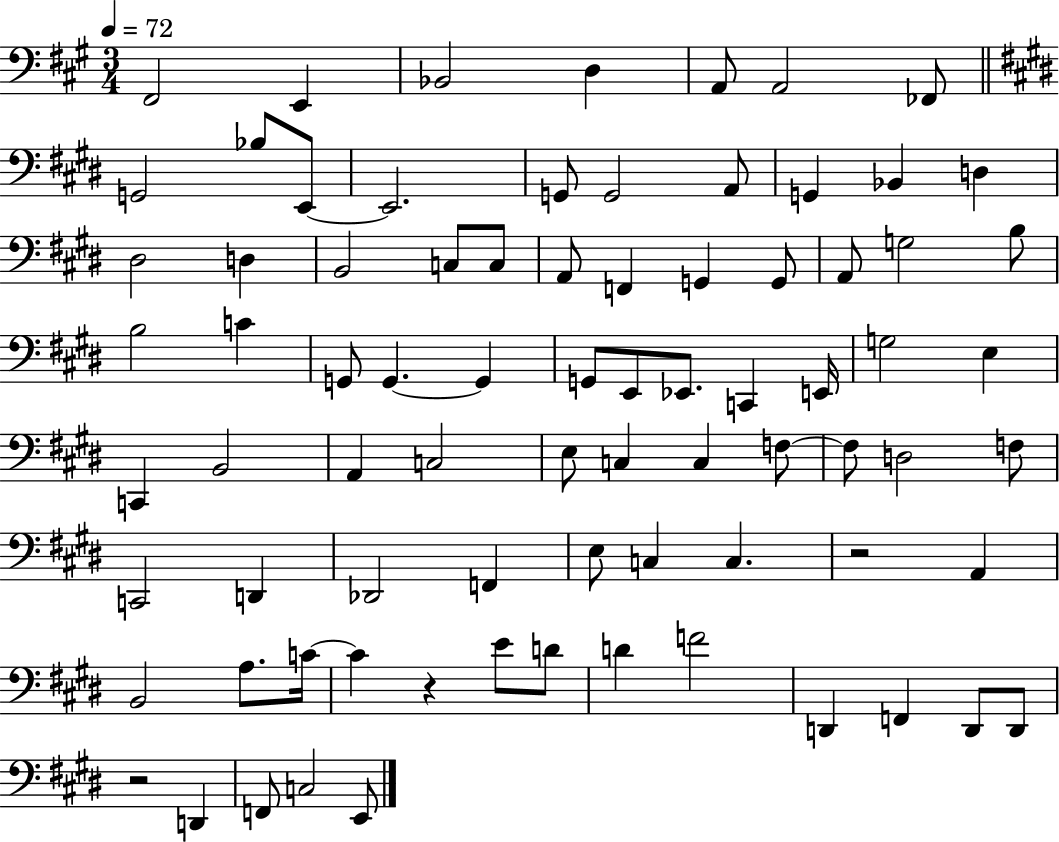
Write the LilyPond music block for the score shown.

{
  \clef bass
  \numericTimeSignature
  \time 3/4
  \key a \major
  \tempo 4 = 72
  fis,2 e,4 | bes,2 d4 | a,8 a,2 fes,8 | \bar "||" \break \key e \major g,2 bes8 e,8~ | e,2. | g,8 g,2 a,8 | g,4 bes,4 d4 | \break dis2 d4 | b,2 c8 c8 | a,8 f,4 g,4 g,8 | a,8 g2 b8 | \break b2 c'4 | g,8 g,4.~ g,4 | g,8 e,8 ees,8. c,4 e,16 | g2 e4 | \break c,4 b,2 | a,4 c2 | e8 c4 c4 f8~ | f8 d2 f8 | \break c,2 d,4 | des,2 f,4 | e8 c4 c4. | r2 a,4 | \break b,2 a8. c'16~ | c'4 r4 e'8 d'8 | d'4 f'2 | d,4 f,4 d,8 d,8 | \break r2 d,4 | f,8 c2 e,8 | \bar "|."
}